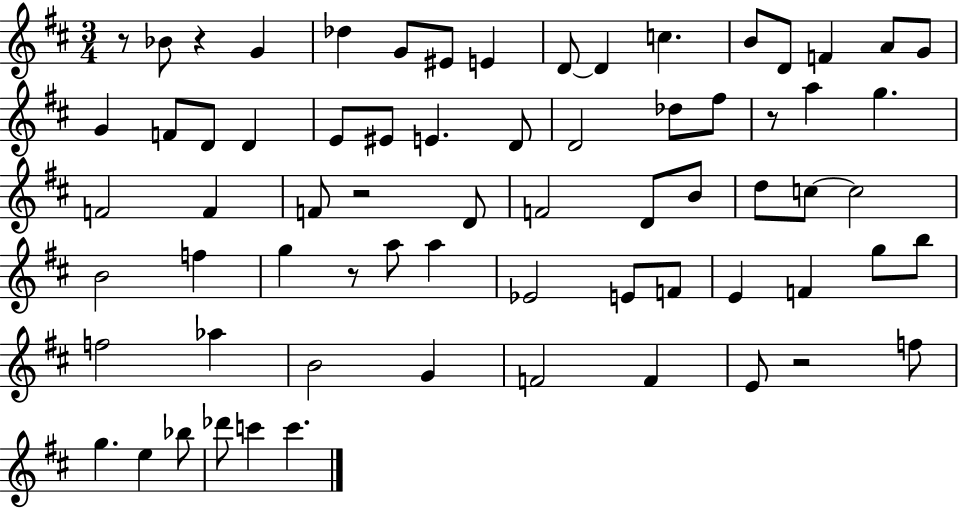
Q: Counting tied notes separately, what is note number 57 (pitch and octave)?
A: F5